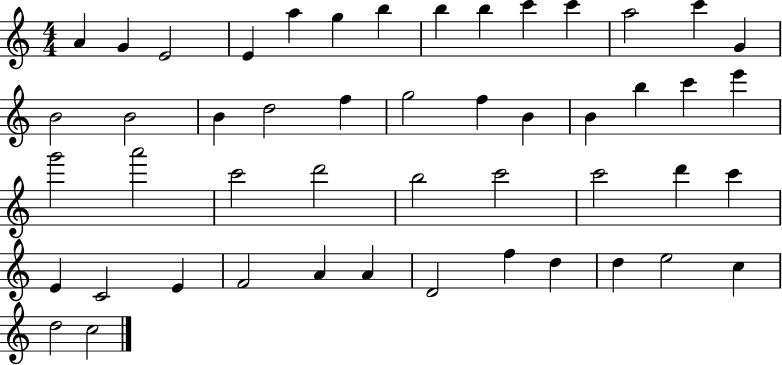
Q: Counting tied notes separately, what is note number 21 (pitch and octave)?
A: F5